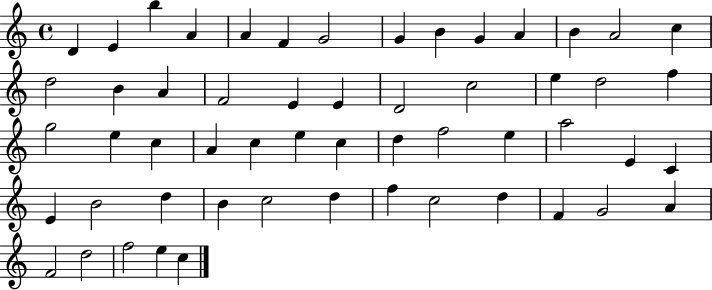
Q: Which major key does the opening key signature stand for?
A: C major